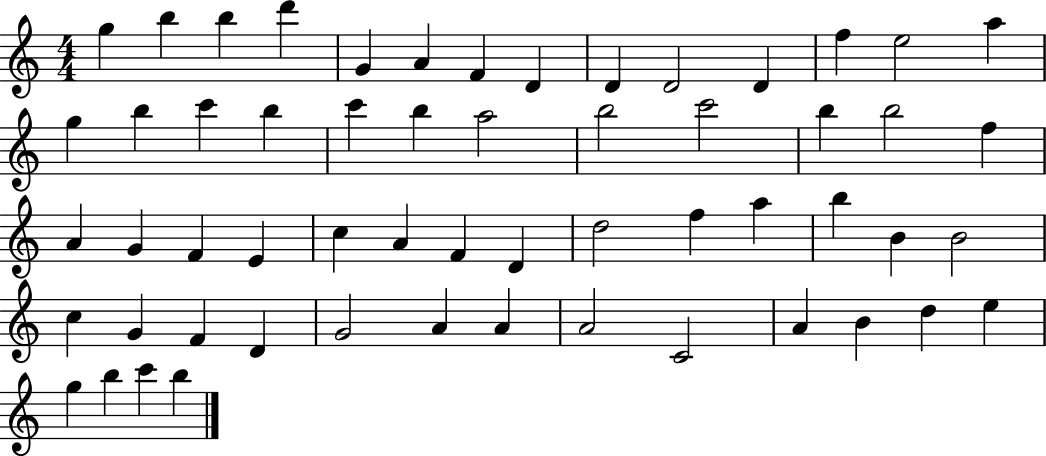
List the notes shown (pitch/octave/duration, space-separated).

G5/q B5/q B5/q D6/q G4/q A4/q F4/q D4/q D4/q D4/h D4/q F5/q E5/h A5/q G5/q B5/q C6/q B5/q C6/q B5/q A5/h B5/h C6/h B5/q B5/h F5/q A4/q G4/q F4/q E4/q C5/q A4/q F4/q D4/q D5/h F5/q A5/q B5/q B4/q B4/h C5/q G4/q F4/q D4/q G4/h A4/q A4/q A4/h C4/h A4/q B4/q D5/q E5/q G5/q B5/q C6/q B5/q